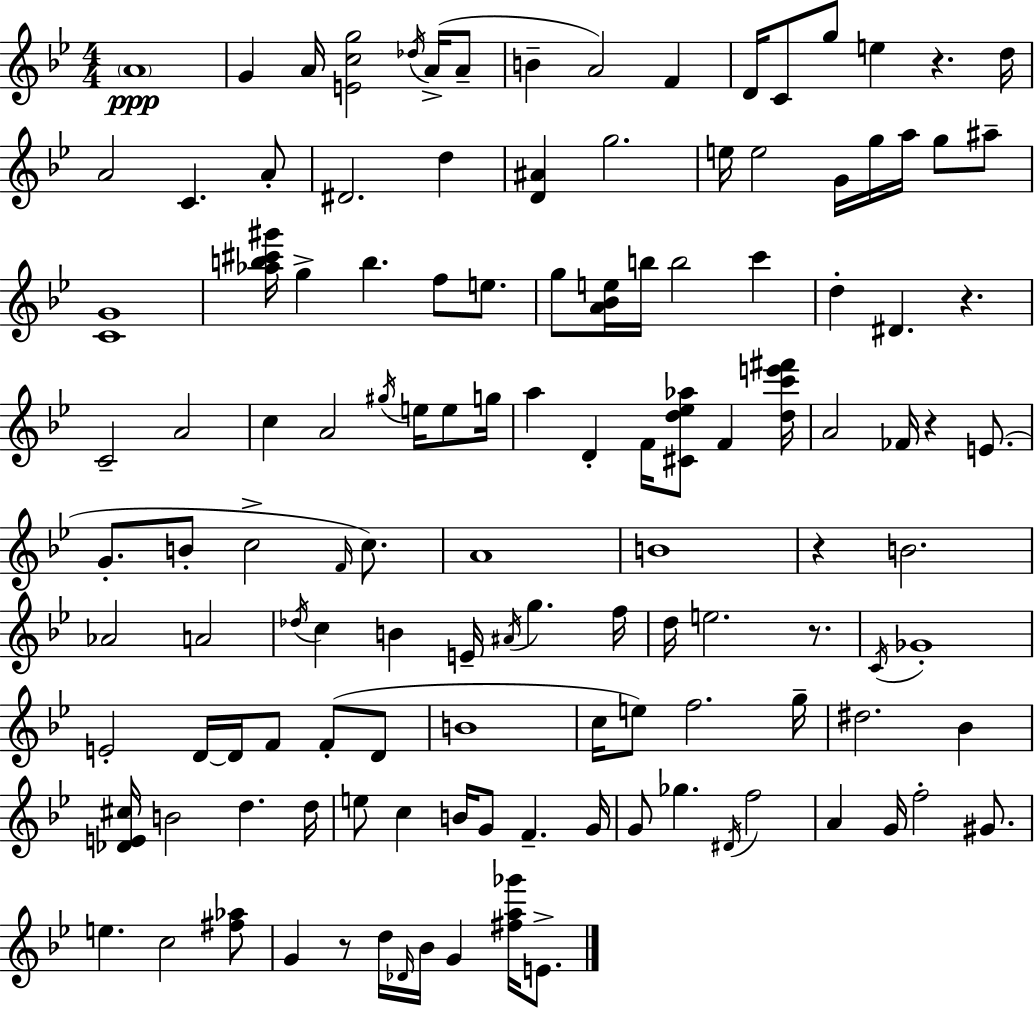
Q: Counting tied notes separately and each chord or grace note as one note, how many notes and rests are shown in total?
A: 127